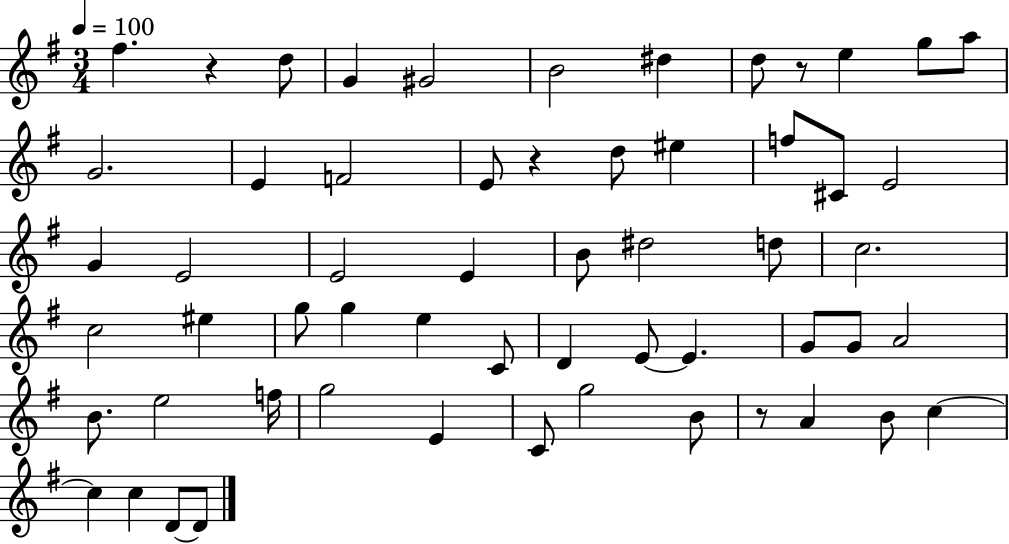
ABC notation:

X:1
T:
M:3/4
L:1/8
Q:1/4=100
K:G
f3 z2 d | G2 ^G4 | B4 ^d2 | d z e2 g a |
G6 | E2 =F4 | E z2 d ^e2 | =f ^C E4 |
G2 E4 | E4 E2 | B ^d4 =d | c6 |
c4 ^e2 | g g2 e2 C | D2 E- E3 | G G A4 |
B3/2 e4 =f/2 | g4 E2 | C g4 B | z A2 B c2- |
c2 c2 D- D |]